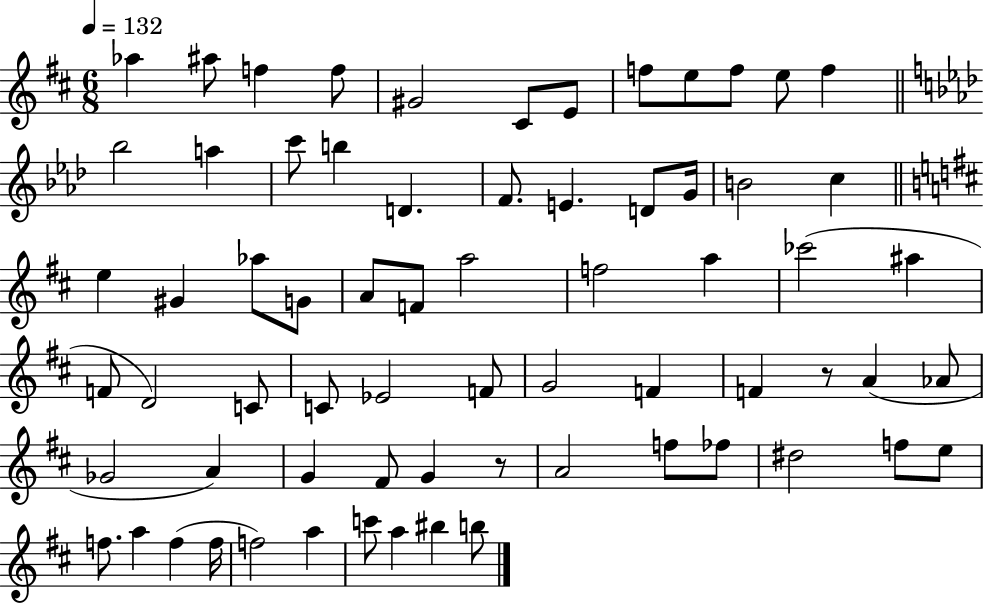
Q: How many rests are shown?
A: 2